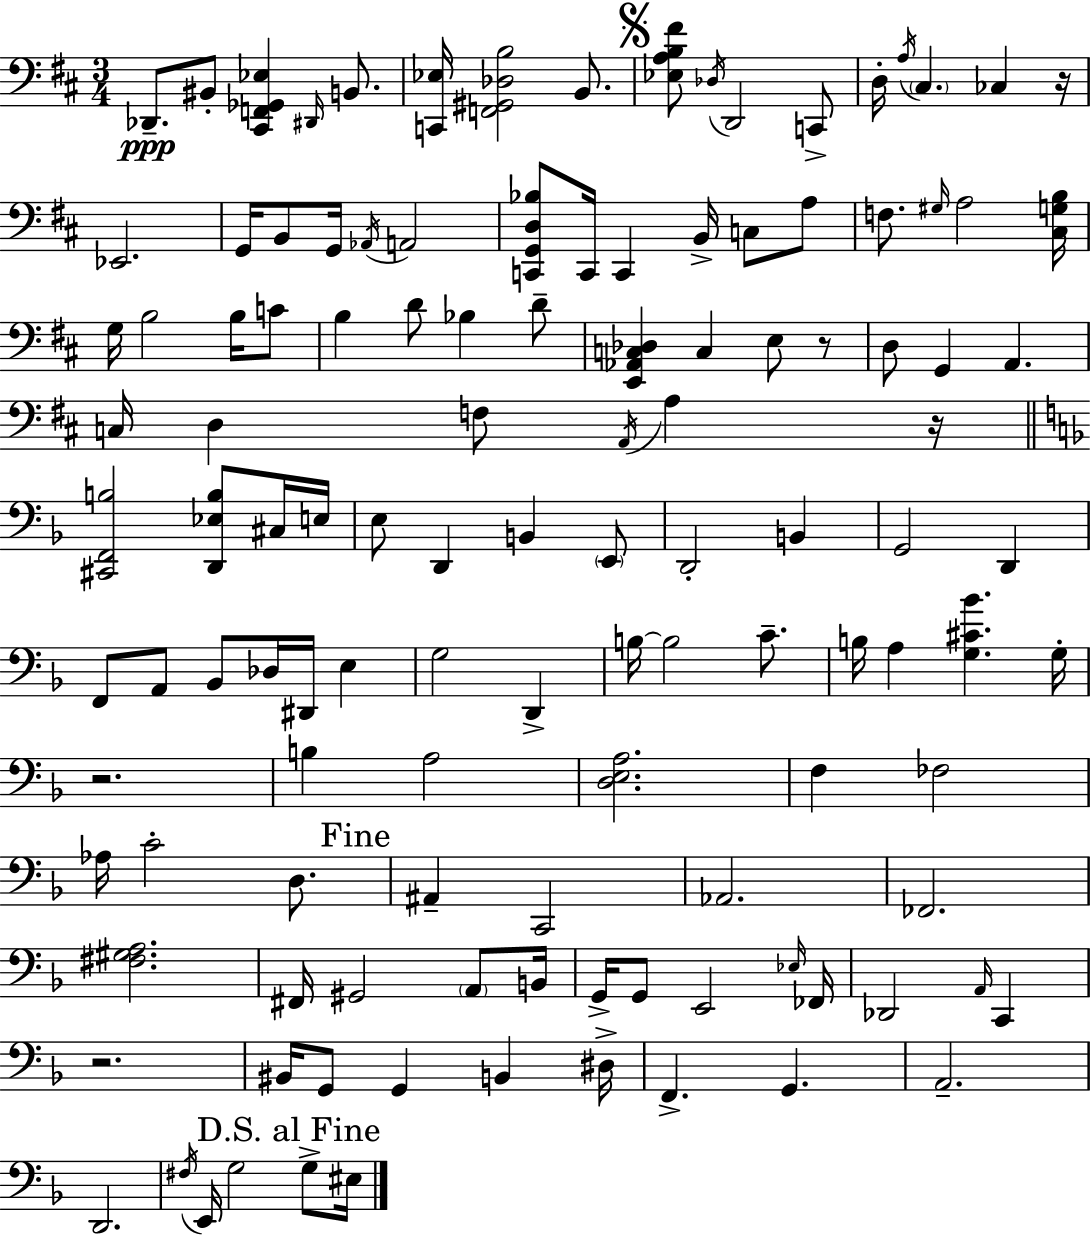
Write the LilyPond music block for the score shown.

{
  \clef bass
  \numericTimeSignature
  \time 3/4
  \key d \major
  des,8.--\ppp bis,8-. <cis, f, ges, ees>4 \grace { dis,16 } b,8. | <c, ees>16 <f, gis, des b>2 b,8. | \mark \markup { \musicglyph "scripts.segno" } <ees a b fis'>8 \acciaccatura { des16 } d,2 c,8-> | d16-. \acciaccatura { a16 } \parenthesize cis4. ces4 r16 | \break ees,2. | g,16 b,8 g,16 \acciaccatura { aes,16 } a,2 | <c, g, d bes>8 c,16 c,4 b,16-> c8 a8 | f8. \grace { gis16 } a2 <cis g b>16 | \break g16 b2 b16 c'8 | b4 d'8 bes4 d'8-- | <e, aes, c des>4 c4 e8 r8 | d8 g,4 a,4. | \break c16 d4 f8 \acciaccatura { a,16 } a4 r16 | \bar "||" \break \key f \major <cis, f, b>2 <d, ees b>8 cis16 e16 | e8 d,4 b,4 \parenthesize e,8 | d,2-. b,4 | g,2 d,4 | \break f,8 a,8 bes,8 des16 dis,16 e4 | g2 d,4-> | b16~ b2 c'8.-- | b16 a4 <g cis' bes'>4. g16-. | \break r2. | b4 a2 | <d e a>2. | f4 fes2 | \break aes16 c'2-. d8. | \once \override Score.RehearsalMark.break-visibility = #begin-of-line-invisible \once \override Score.RehearsalMark.self-alignment-X = #RIGHT \mark "Fine" ais,4-- c,2 | aes,2. | fes,2. | \break <fis gis a>2. | fis,16 gis,2 \parenthesize a,8 b,16 | g,16-> g,8 e,2 \grace { ees16 } fes,16 | des,2 \grace { a,16 } c,4 | \break r2. | bis,16 g,8 g,4 b,4 dis16-> | f,4.-> g,4. | a,2.-- | \break d,2. | \acciaccatura { fis16 } e,16 g2 g8-> eis16 | \once \override Score.RehearsalMark.break-visibility = #begin-of-line-invisible \once \override Score.RehearsalMark.self-alignment-X = #RIGHT \mark "D.S. al Fine" \bar "|."
}